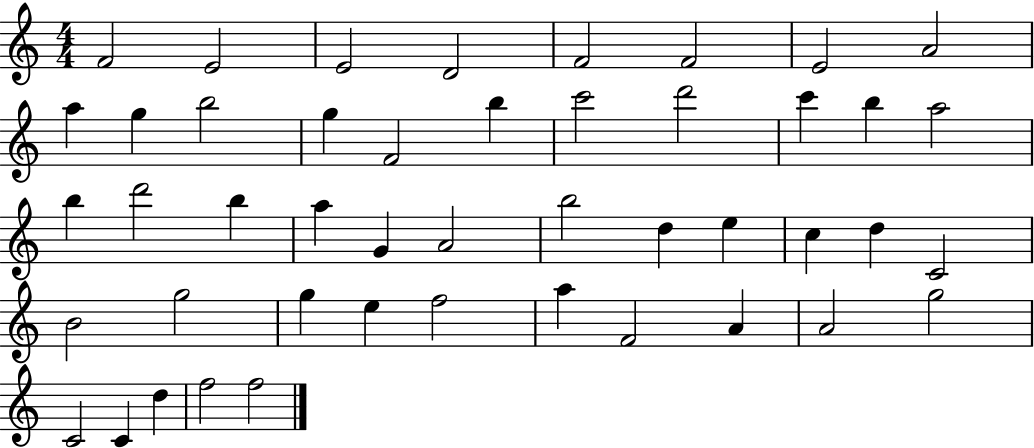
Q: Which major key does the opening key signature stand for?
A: C major